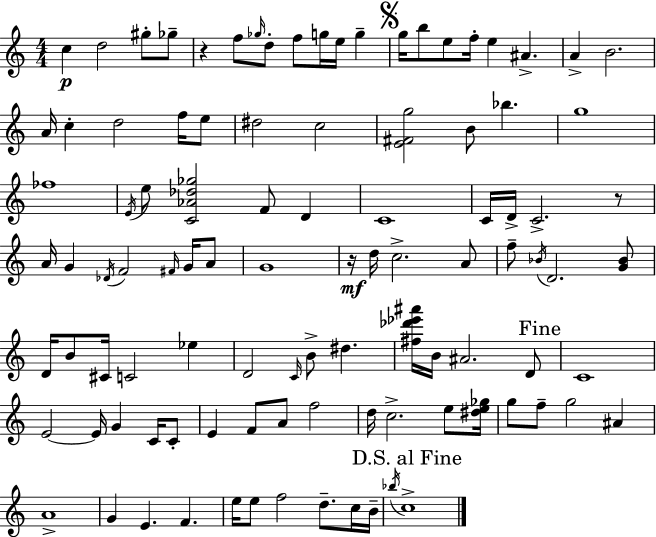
X:1
T:
M:4/4
L:1/8
K:Am
!p!c2 d4 .^g !tenuto!_g | z2 f {_g/2} .d f =g/2 e/2 !tenuto!=g2 !segno!| g/2 b e .f/2 e2 !accent!^A3 | !accent!A2 B6 |
A/2 .c2 d4 f/2 e | ^d4 c4 | [E^Fg]4 B _b3 | g8 |
_f8 | {/E/2} e [C_A_d_g]4 F =D2 | C8 | C/2 !accent!D/2 !accent!C6 z |
A/2 G2 {/_D/2} F4 {^F/2} G/2 A | G8 | !mf!z/2 d/2 !accent!c6 A | !tenuto!f {/_B/2} D6 [G_B] |
D/2 B ^C/2 =C4 _e2 | D4 {C/2} !accent!B ^d3 | [^f_d'_e'^a']/2 B/2 ^A6 =D "^Fine"| C8 |
E4- E/2 G2 C/2 .C | E2 F A f4 | d/2 !accent!c6 e [^de_g]/2 | g !tenuto!f g4 ^A2 |
!accent!A8 | G2 E3 F3 | e/2 e f4 !tenuto!d3/2 c/2 !tenuto!B/2 | {/_b/2} !accent!c8 "^D.S. al Fine"|]